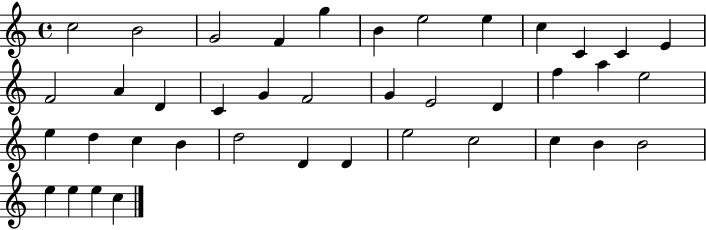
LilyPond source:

{
  \clef treble
  \time 4/4
  \defaultTimeSignature
  \key c \major
  c''2 b'2 | g'2 f'4 g''4 | b'4 e''2 e''4 | c''4 c'4 c'4 e'4 | \break f'2 a'4 d'4 | c'4 g'4 f'2 | g'4 e'2 d'4 | f''4 a''4 e''2 | \break e''4 d''4 c''4 b'4 | d''2 d'4 d'4 | e''2 c''2 | c''4 b'4 b'2 | \break e''4 e''4 e''4 c''4 | \bar "|."
}